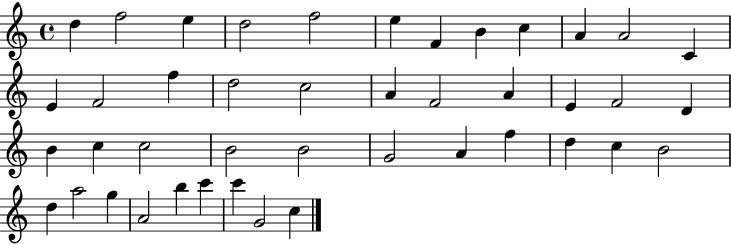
{
  \clef treble
  \time 4/4
  \defaultTimeSignature
  \key c \major
  d''4 f''2 e''4 | d''2 f''2 | e''4 f'4 b'4 c''4 | a'4 a'2 c'4 | \break e'4 f'2 f''4 | d''2 c''2 | a'4 f'2 a'4 | e'4 f'2 d'4 | \break b'4 c''4 c''2 | b'2 b'2 | g'2 a'4 f''4 | d''4 c''4 b'2 | \break d''4 a''2 g''4 | a'2 b''4 c'''4 | c'''4 g'2 c''4 | \bar "|."
}